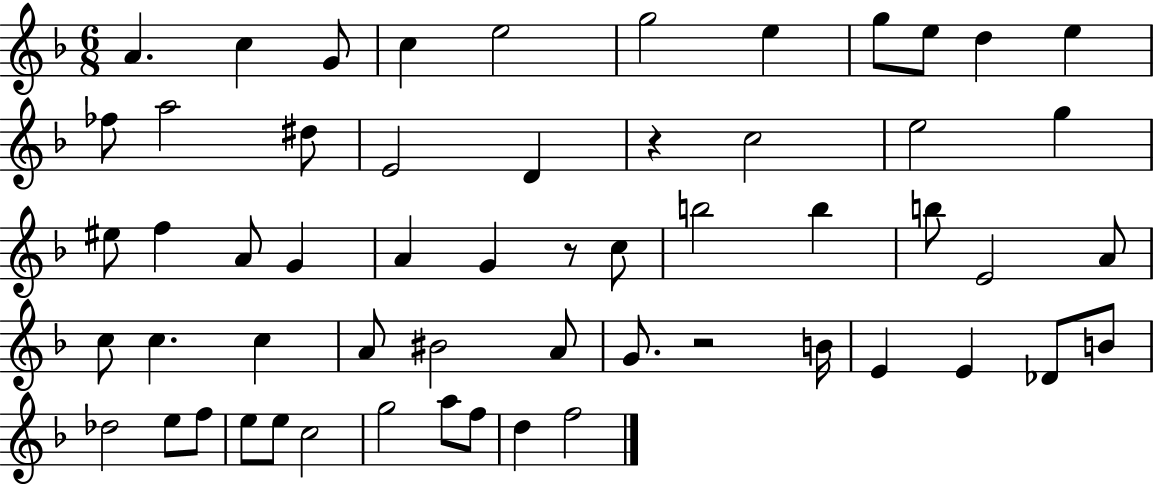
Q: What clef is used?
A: treble